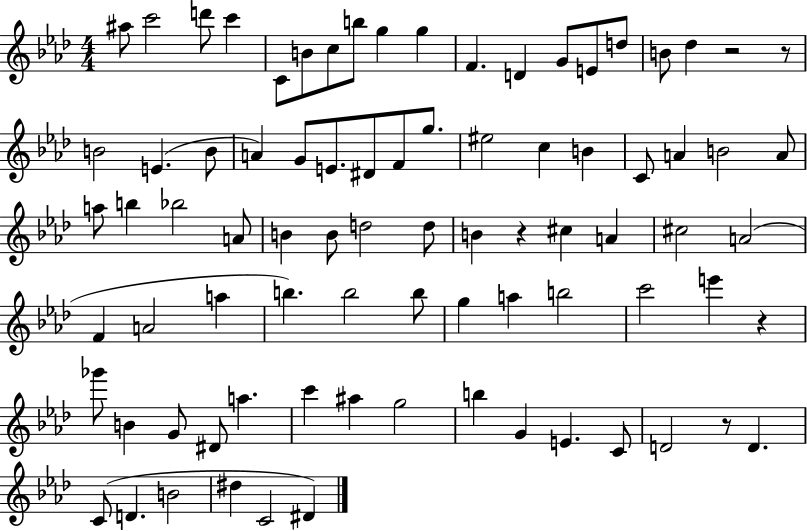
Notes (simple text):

A#5/e C6/h D6/e C6/q C4/e B4/e C5/e B5/e G5/q G5/q F4/q. D4/q G4/e E4/e D5/e B4/e Db5/q R/h R/e B4/h E4/q. B4/e A4/q G4/e E4/e. D#4/e F4/e G5/e. E#5/h C5/q B4/q C4/e A4/q B4/h A4/e A5/e B5/q Bb5/h A4/e B4/q B4/e D5/h D5/e B4/q R/q C#5/q A4/q C#5/h A4/h F4/q A4/h A5/q B5/q. B5/h B5/e G5/q A5/q B5/h C6/h E6/q R/q Gb6/e B4/q G4/e D#4/e A5/q. C6/q A#5/q G5/h B5/q G4/q E4/q. C4/e D4/h R/e D4/q. C4/e D4/q. B4/h D#5/q C4/h D#4/q